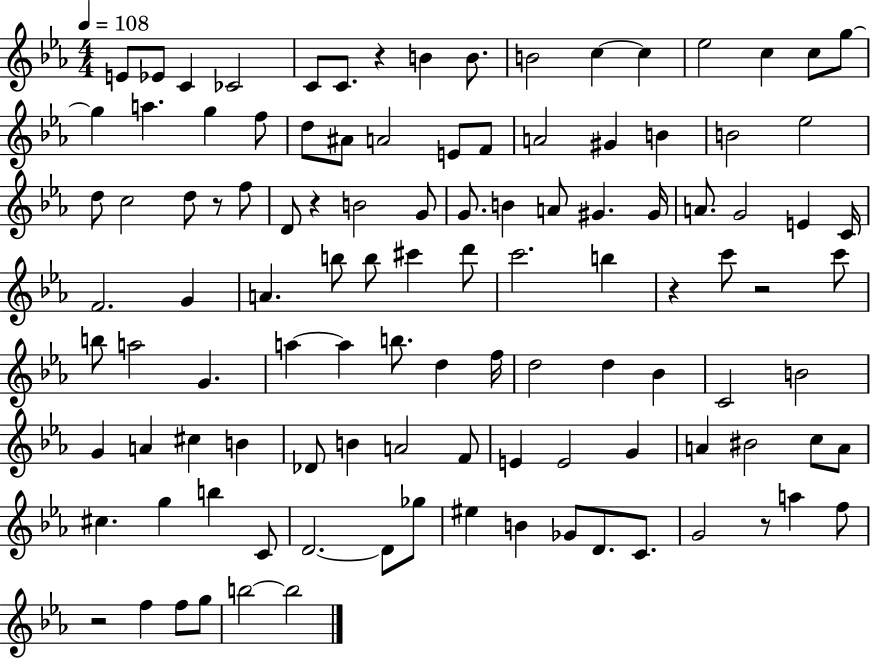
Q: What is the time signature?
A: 4/4